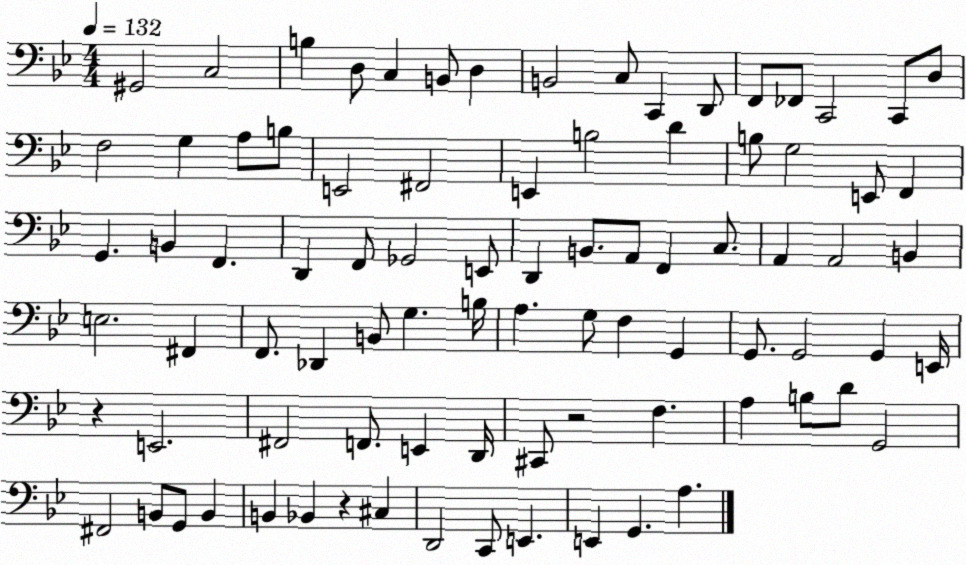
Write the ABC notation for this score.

X:1
T:
M:4/4
L:1/8
Q:1/4=132
K:Bb clef=bass
^G,,4 C,4 | =B,2 D, C,2 =B,, D,2 | =B,,4 C, C,,2 D,, | F,, _F,, C,,4 C,, D, |
F,4 G,2 A, =B, | =E,,4 ^F,,4 | =E,,2 =B,4 D2 | =B, G,4 =E,, F,,2 |
G,,3 =B,,2 F,,3 | D,,2 F,, _G,,4 =E,, | D,,2 =B,,3/2 A,, F,,2 C,3/2 | A,,2 A,,4 =B,,2 |
=E,6 ^F,,2 | F,,3/2 _D,,2 =B,, G,3 =B,/2 | A,3 G, F,2 G,,2 | G,,3/2 G,,4 G,,2 =E,,/2 |
z2 =E,,6 | ^F,,4 =F,,3/2 =E,,2 D,,/2 | ^C,, z4 F,3 | A,2 =B, D G,,4 |
^F,,4 =B,, G,, =B,,2 | =B,,2 _B,,2 z2 ^C,2 | D,,4 C,, =E,,3 | =E,,2 G,,3 A,3 |]